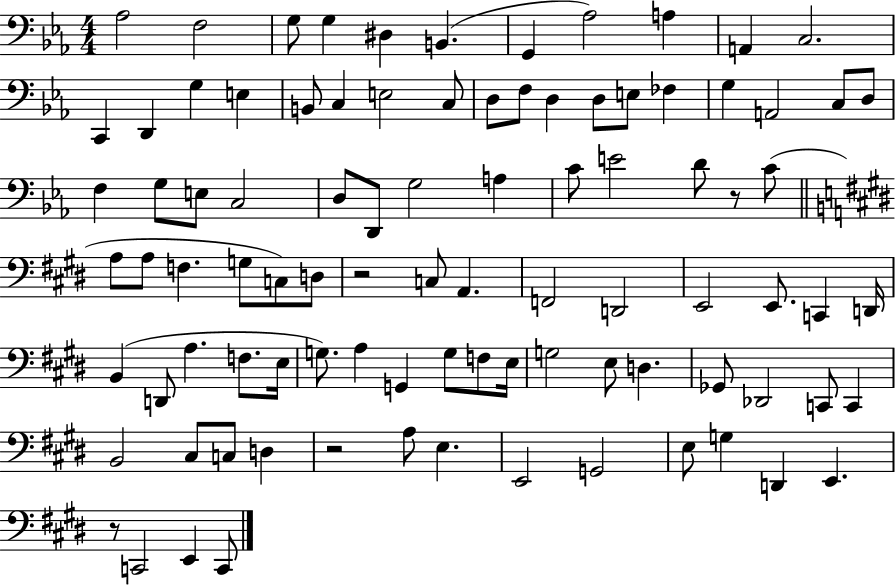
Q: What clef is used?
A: bass